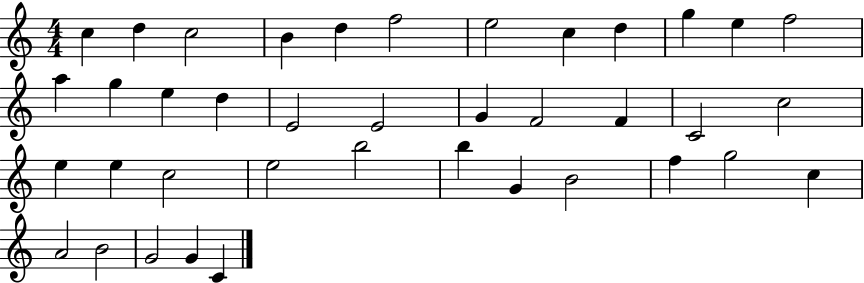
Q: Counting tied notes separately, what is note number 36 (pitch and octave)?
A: B4